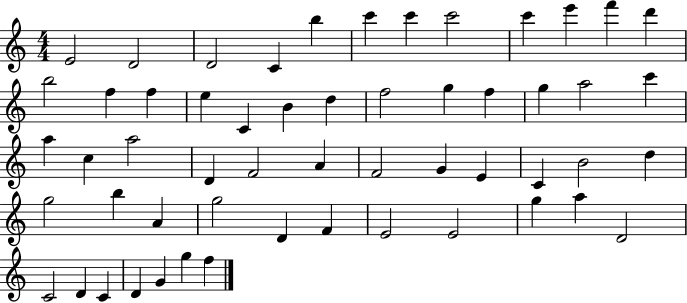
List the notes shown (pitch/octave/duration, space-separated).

E4/h D4/h D4/h C4/q B5/q C6/q C6/q C6/h C6/q E6/q F6/q D6/q B5/h F5/q F5/q E5/q C4/q B4/q D5/q F5/h G5/q F5/q G5/q A5/h C6/q A5/q C5/q A5/h D4/q F4/h A4/q F4/h G4/q E4/q C4/q B4/h D5/q G5/h B5/q A4/q G5/h D4/q F4/q E4/h E4/h G5/q A5/q D4/h C4/h D4/q C4/q D4/q G4/q G5/q F5/q